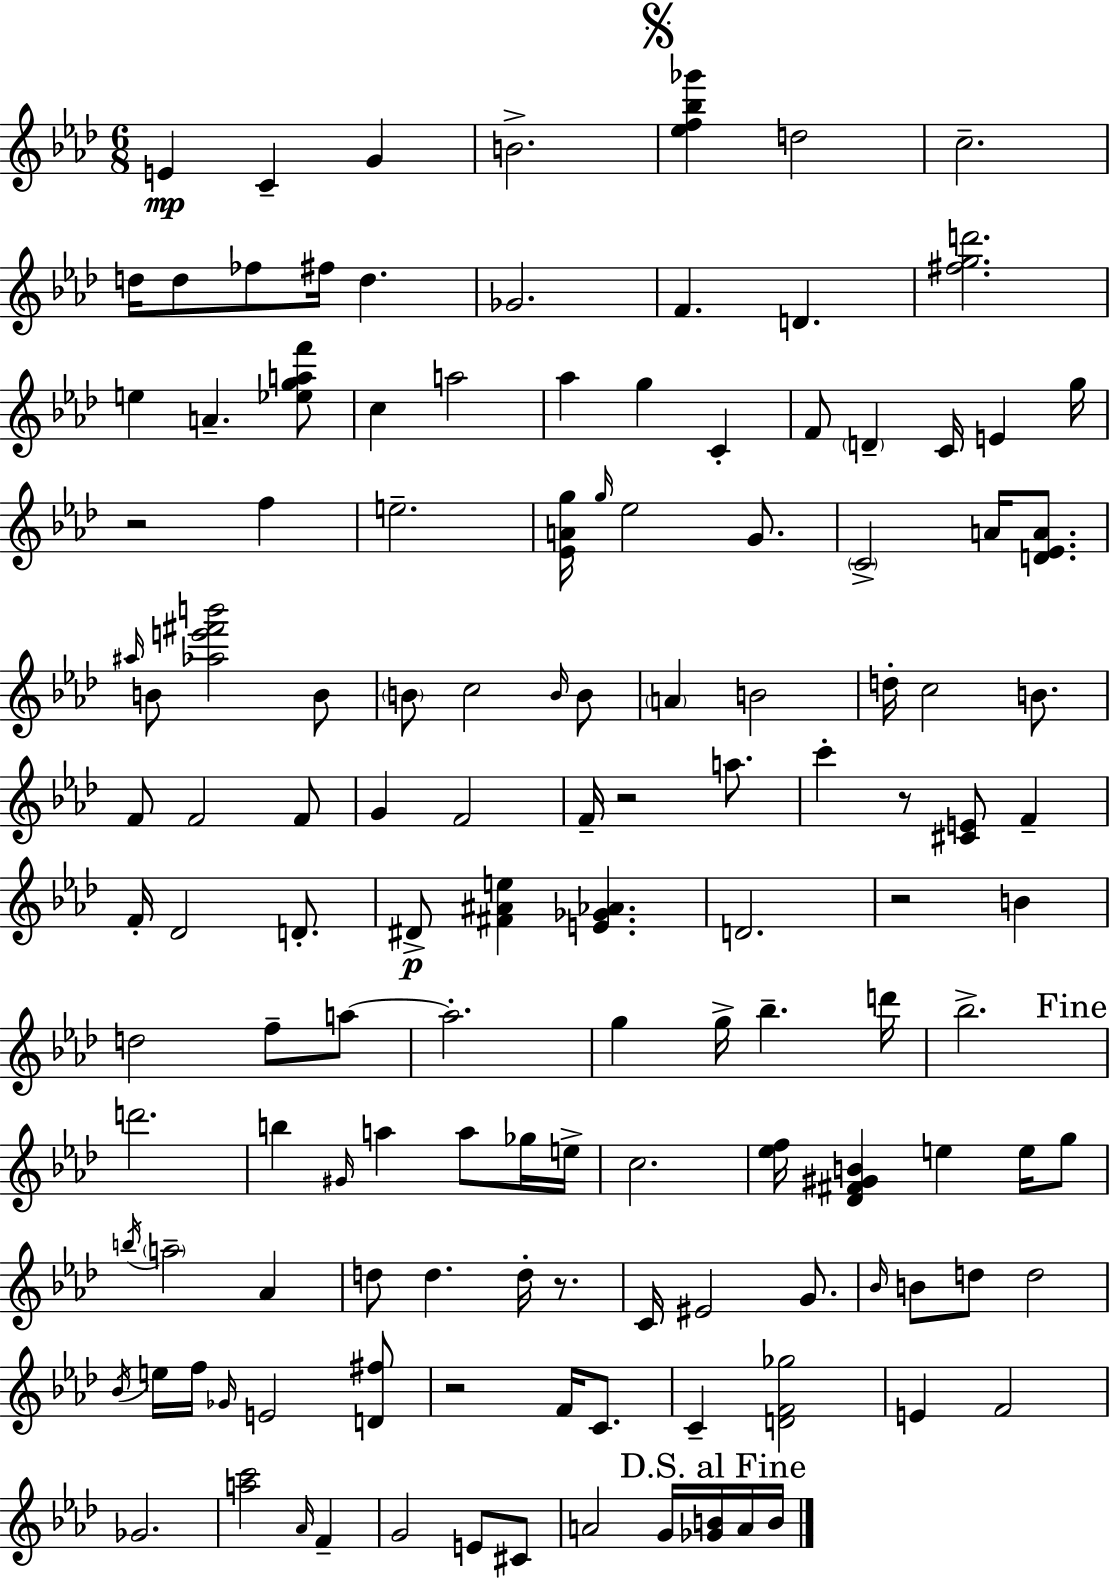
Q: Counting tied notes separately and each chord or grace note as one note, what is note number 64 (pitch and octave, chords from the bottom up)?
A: D4